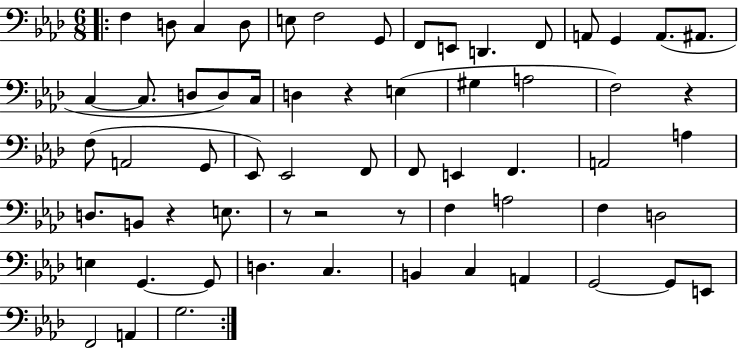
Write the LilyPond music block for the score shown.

{
  \clef bass
  \numericTimeSignature
  \time 6/8
  \key aes \major
  \repeat volta 2 { \bar ".|:" f4 d8 c4 d8 | e8 f2 g,8 | f,8 e,8 d,4. f,8 | a,8 g,4 a,8.( ais,8. | \break c4~ c8. d8 d8) c16 | d4 r4 e4( | gis4 a2 | f2) r4 | \break f8( a,2 g,8 | ees,8) ees,2 f,8 | f,8 e,4 f,4. | a,2 a4 | \break d8. b,8 r4 e8. | r8 r2 r8 | f4 a2 | f4 d2 | \break e4 g,4.~ g,8 | d4. c4. | b,4 c4 a,4 | g,2~ g,8 e,8 | \break f,2 a,4 | g2. | }
}